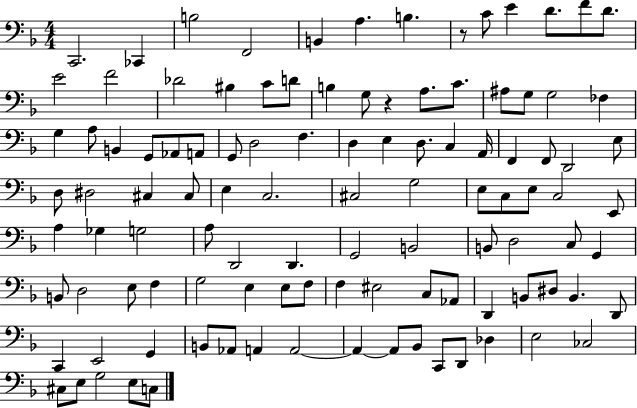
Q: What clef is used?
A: bass